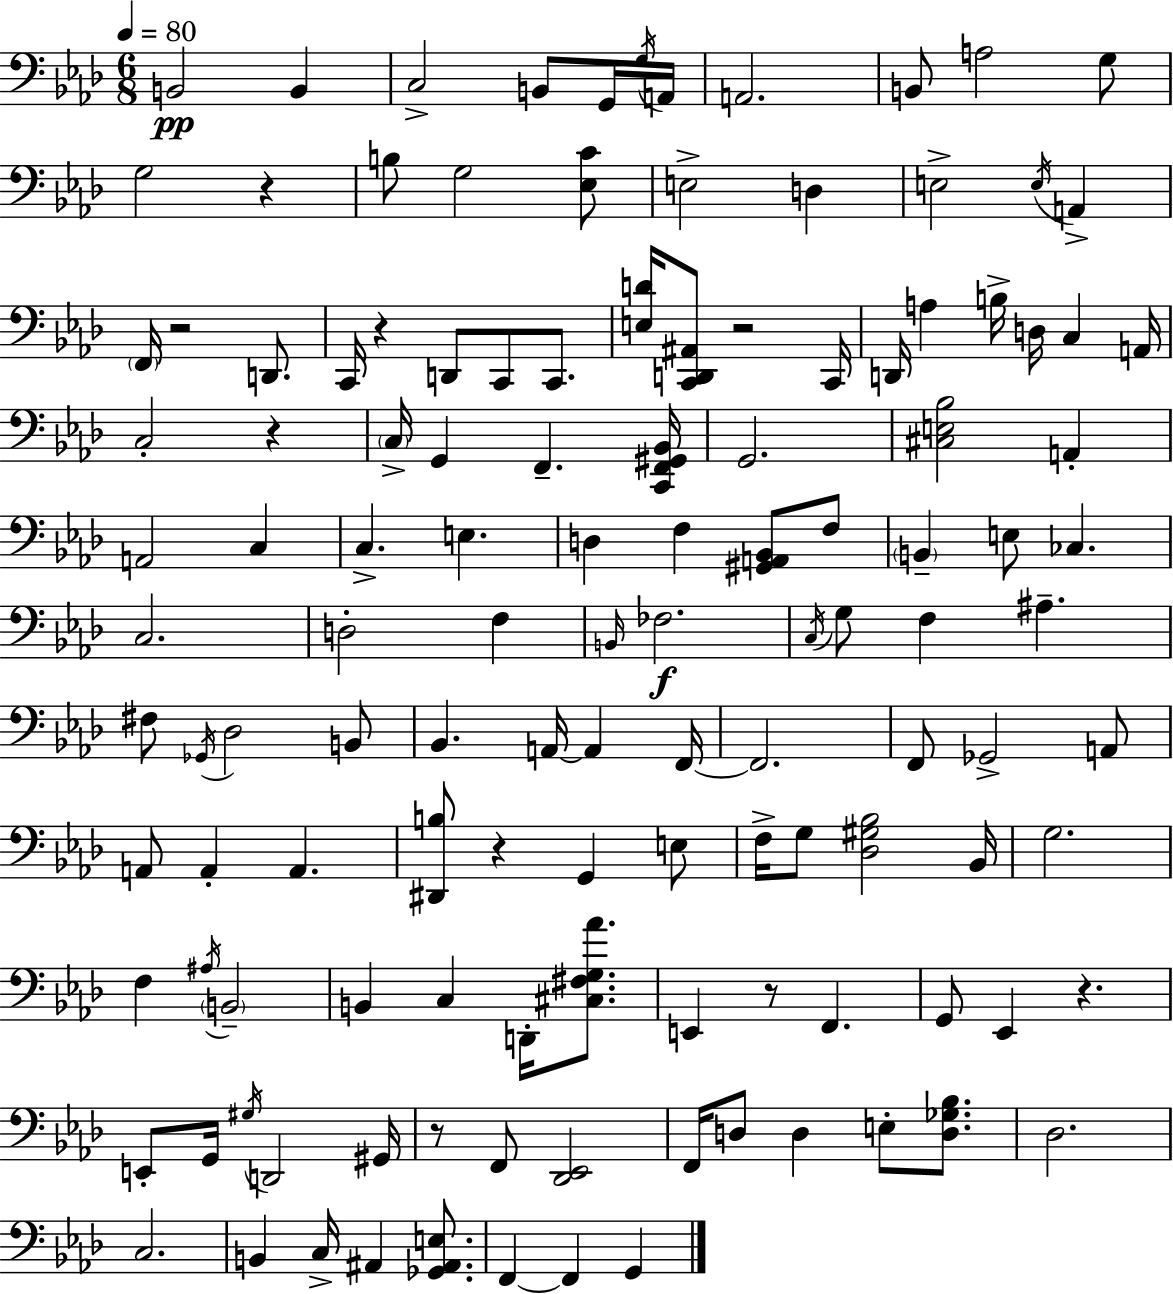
B2/h B2/q C3/h B2/e G2/s {G3/s} A2/s A2/h. B2/e A3/h G3/e G3/h R/q B3/e G3/h [Eb3,C4]/e E3/h D3/q E3/h {E3/s} A2/q F2/s R/h D2/e. C2/s R/q D2/e C2/e C2/e. [E3,D4]/s [C2,D2,A#2]/e R/h C2/s D2/s A3/q B3/s D3/s C3/q A2/s C3/h R/q C3/s G2/q F2/q. [C2,F2,G#2,Bb2]/s G2/h. [C#3,E3,Bb3]/h A2/q A2/h C3/q C3/q. E3/q. D3/q F3/q [G#2,A2,Bb2]/e F3/e B2/q E3/e Cb3/q. C3/h. D3/h F3/q {B2/s} Fb3/h. {C3/s} G3/e F3/q A#3/q. F#3/e {Gb2/s} Db3/h B2/e Bb2/q. A2/s A2/q F2/s F2/h. F2/e Gb2/h A2/e A2/e A2/q A2/q. [D#2,B3]/e R/q G2/q E3/e F3/s G3/e [Db3,G#3,Bb3]/h Bb2/s G3/h. F3/q {A#3/s} B2/h B2/q C3/q D2/s [C#3,F#3,G3,Ab4]/e. E2/q R/e F2/q. G2/e Eb2/q R/q. E2/e G2/s {G#3/s} D2/h G#2/s R/e F2/e [Db2,Eb2]/h F2/s D3/e D3/q E3/e [D3,Gb3,Bb3]/e. Db3/h. C3/h. B2/q C3/s A#2/q [Gb2,A#2,E3]/e. F2/q F2/q G2/q